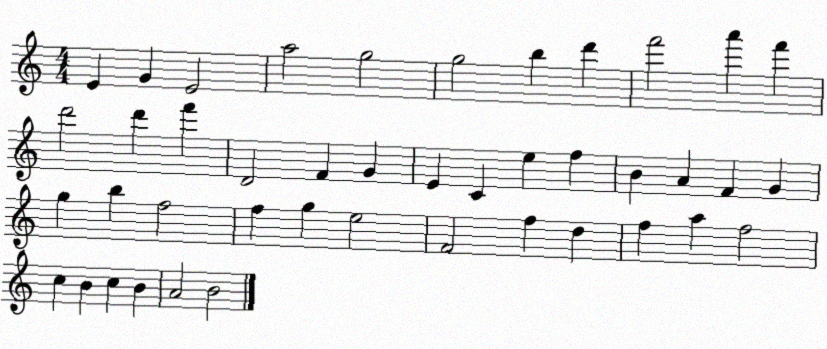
X:1
T:
M:4/4
L:1/8
K:C
E2 G2 E4 | a4 g4 | g4 b2 d'2 | f'4 a'2 f'2 |
d'4 d'2 f'2 | D4 F2 G2 | E2 C2 e2 f2 | B2 A2 F2 G2 |
g2 b2 f4 | f2 g2 e4 | F4 f2 d2 | f2 a2 f4 |
c2 B2 c2 B2 | A4 B4 |]